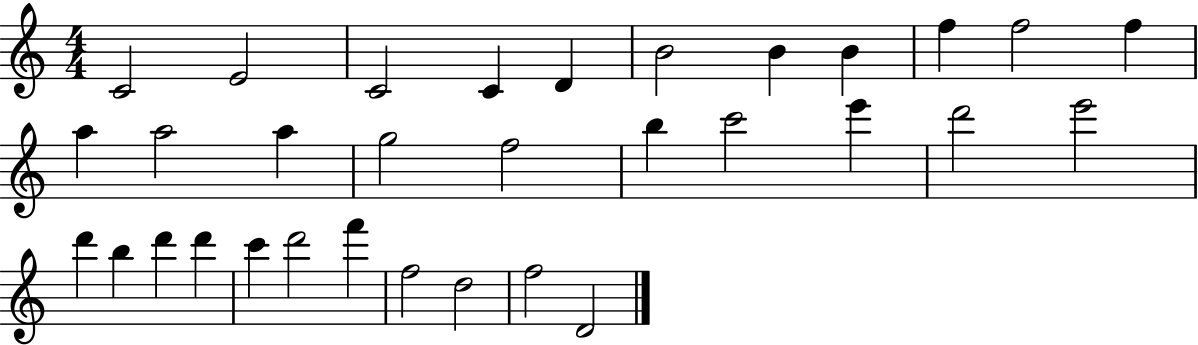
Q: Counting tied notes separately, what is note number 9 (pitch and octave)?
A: F5